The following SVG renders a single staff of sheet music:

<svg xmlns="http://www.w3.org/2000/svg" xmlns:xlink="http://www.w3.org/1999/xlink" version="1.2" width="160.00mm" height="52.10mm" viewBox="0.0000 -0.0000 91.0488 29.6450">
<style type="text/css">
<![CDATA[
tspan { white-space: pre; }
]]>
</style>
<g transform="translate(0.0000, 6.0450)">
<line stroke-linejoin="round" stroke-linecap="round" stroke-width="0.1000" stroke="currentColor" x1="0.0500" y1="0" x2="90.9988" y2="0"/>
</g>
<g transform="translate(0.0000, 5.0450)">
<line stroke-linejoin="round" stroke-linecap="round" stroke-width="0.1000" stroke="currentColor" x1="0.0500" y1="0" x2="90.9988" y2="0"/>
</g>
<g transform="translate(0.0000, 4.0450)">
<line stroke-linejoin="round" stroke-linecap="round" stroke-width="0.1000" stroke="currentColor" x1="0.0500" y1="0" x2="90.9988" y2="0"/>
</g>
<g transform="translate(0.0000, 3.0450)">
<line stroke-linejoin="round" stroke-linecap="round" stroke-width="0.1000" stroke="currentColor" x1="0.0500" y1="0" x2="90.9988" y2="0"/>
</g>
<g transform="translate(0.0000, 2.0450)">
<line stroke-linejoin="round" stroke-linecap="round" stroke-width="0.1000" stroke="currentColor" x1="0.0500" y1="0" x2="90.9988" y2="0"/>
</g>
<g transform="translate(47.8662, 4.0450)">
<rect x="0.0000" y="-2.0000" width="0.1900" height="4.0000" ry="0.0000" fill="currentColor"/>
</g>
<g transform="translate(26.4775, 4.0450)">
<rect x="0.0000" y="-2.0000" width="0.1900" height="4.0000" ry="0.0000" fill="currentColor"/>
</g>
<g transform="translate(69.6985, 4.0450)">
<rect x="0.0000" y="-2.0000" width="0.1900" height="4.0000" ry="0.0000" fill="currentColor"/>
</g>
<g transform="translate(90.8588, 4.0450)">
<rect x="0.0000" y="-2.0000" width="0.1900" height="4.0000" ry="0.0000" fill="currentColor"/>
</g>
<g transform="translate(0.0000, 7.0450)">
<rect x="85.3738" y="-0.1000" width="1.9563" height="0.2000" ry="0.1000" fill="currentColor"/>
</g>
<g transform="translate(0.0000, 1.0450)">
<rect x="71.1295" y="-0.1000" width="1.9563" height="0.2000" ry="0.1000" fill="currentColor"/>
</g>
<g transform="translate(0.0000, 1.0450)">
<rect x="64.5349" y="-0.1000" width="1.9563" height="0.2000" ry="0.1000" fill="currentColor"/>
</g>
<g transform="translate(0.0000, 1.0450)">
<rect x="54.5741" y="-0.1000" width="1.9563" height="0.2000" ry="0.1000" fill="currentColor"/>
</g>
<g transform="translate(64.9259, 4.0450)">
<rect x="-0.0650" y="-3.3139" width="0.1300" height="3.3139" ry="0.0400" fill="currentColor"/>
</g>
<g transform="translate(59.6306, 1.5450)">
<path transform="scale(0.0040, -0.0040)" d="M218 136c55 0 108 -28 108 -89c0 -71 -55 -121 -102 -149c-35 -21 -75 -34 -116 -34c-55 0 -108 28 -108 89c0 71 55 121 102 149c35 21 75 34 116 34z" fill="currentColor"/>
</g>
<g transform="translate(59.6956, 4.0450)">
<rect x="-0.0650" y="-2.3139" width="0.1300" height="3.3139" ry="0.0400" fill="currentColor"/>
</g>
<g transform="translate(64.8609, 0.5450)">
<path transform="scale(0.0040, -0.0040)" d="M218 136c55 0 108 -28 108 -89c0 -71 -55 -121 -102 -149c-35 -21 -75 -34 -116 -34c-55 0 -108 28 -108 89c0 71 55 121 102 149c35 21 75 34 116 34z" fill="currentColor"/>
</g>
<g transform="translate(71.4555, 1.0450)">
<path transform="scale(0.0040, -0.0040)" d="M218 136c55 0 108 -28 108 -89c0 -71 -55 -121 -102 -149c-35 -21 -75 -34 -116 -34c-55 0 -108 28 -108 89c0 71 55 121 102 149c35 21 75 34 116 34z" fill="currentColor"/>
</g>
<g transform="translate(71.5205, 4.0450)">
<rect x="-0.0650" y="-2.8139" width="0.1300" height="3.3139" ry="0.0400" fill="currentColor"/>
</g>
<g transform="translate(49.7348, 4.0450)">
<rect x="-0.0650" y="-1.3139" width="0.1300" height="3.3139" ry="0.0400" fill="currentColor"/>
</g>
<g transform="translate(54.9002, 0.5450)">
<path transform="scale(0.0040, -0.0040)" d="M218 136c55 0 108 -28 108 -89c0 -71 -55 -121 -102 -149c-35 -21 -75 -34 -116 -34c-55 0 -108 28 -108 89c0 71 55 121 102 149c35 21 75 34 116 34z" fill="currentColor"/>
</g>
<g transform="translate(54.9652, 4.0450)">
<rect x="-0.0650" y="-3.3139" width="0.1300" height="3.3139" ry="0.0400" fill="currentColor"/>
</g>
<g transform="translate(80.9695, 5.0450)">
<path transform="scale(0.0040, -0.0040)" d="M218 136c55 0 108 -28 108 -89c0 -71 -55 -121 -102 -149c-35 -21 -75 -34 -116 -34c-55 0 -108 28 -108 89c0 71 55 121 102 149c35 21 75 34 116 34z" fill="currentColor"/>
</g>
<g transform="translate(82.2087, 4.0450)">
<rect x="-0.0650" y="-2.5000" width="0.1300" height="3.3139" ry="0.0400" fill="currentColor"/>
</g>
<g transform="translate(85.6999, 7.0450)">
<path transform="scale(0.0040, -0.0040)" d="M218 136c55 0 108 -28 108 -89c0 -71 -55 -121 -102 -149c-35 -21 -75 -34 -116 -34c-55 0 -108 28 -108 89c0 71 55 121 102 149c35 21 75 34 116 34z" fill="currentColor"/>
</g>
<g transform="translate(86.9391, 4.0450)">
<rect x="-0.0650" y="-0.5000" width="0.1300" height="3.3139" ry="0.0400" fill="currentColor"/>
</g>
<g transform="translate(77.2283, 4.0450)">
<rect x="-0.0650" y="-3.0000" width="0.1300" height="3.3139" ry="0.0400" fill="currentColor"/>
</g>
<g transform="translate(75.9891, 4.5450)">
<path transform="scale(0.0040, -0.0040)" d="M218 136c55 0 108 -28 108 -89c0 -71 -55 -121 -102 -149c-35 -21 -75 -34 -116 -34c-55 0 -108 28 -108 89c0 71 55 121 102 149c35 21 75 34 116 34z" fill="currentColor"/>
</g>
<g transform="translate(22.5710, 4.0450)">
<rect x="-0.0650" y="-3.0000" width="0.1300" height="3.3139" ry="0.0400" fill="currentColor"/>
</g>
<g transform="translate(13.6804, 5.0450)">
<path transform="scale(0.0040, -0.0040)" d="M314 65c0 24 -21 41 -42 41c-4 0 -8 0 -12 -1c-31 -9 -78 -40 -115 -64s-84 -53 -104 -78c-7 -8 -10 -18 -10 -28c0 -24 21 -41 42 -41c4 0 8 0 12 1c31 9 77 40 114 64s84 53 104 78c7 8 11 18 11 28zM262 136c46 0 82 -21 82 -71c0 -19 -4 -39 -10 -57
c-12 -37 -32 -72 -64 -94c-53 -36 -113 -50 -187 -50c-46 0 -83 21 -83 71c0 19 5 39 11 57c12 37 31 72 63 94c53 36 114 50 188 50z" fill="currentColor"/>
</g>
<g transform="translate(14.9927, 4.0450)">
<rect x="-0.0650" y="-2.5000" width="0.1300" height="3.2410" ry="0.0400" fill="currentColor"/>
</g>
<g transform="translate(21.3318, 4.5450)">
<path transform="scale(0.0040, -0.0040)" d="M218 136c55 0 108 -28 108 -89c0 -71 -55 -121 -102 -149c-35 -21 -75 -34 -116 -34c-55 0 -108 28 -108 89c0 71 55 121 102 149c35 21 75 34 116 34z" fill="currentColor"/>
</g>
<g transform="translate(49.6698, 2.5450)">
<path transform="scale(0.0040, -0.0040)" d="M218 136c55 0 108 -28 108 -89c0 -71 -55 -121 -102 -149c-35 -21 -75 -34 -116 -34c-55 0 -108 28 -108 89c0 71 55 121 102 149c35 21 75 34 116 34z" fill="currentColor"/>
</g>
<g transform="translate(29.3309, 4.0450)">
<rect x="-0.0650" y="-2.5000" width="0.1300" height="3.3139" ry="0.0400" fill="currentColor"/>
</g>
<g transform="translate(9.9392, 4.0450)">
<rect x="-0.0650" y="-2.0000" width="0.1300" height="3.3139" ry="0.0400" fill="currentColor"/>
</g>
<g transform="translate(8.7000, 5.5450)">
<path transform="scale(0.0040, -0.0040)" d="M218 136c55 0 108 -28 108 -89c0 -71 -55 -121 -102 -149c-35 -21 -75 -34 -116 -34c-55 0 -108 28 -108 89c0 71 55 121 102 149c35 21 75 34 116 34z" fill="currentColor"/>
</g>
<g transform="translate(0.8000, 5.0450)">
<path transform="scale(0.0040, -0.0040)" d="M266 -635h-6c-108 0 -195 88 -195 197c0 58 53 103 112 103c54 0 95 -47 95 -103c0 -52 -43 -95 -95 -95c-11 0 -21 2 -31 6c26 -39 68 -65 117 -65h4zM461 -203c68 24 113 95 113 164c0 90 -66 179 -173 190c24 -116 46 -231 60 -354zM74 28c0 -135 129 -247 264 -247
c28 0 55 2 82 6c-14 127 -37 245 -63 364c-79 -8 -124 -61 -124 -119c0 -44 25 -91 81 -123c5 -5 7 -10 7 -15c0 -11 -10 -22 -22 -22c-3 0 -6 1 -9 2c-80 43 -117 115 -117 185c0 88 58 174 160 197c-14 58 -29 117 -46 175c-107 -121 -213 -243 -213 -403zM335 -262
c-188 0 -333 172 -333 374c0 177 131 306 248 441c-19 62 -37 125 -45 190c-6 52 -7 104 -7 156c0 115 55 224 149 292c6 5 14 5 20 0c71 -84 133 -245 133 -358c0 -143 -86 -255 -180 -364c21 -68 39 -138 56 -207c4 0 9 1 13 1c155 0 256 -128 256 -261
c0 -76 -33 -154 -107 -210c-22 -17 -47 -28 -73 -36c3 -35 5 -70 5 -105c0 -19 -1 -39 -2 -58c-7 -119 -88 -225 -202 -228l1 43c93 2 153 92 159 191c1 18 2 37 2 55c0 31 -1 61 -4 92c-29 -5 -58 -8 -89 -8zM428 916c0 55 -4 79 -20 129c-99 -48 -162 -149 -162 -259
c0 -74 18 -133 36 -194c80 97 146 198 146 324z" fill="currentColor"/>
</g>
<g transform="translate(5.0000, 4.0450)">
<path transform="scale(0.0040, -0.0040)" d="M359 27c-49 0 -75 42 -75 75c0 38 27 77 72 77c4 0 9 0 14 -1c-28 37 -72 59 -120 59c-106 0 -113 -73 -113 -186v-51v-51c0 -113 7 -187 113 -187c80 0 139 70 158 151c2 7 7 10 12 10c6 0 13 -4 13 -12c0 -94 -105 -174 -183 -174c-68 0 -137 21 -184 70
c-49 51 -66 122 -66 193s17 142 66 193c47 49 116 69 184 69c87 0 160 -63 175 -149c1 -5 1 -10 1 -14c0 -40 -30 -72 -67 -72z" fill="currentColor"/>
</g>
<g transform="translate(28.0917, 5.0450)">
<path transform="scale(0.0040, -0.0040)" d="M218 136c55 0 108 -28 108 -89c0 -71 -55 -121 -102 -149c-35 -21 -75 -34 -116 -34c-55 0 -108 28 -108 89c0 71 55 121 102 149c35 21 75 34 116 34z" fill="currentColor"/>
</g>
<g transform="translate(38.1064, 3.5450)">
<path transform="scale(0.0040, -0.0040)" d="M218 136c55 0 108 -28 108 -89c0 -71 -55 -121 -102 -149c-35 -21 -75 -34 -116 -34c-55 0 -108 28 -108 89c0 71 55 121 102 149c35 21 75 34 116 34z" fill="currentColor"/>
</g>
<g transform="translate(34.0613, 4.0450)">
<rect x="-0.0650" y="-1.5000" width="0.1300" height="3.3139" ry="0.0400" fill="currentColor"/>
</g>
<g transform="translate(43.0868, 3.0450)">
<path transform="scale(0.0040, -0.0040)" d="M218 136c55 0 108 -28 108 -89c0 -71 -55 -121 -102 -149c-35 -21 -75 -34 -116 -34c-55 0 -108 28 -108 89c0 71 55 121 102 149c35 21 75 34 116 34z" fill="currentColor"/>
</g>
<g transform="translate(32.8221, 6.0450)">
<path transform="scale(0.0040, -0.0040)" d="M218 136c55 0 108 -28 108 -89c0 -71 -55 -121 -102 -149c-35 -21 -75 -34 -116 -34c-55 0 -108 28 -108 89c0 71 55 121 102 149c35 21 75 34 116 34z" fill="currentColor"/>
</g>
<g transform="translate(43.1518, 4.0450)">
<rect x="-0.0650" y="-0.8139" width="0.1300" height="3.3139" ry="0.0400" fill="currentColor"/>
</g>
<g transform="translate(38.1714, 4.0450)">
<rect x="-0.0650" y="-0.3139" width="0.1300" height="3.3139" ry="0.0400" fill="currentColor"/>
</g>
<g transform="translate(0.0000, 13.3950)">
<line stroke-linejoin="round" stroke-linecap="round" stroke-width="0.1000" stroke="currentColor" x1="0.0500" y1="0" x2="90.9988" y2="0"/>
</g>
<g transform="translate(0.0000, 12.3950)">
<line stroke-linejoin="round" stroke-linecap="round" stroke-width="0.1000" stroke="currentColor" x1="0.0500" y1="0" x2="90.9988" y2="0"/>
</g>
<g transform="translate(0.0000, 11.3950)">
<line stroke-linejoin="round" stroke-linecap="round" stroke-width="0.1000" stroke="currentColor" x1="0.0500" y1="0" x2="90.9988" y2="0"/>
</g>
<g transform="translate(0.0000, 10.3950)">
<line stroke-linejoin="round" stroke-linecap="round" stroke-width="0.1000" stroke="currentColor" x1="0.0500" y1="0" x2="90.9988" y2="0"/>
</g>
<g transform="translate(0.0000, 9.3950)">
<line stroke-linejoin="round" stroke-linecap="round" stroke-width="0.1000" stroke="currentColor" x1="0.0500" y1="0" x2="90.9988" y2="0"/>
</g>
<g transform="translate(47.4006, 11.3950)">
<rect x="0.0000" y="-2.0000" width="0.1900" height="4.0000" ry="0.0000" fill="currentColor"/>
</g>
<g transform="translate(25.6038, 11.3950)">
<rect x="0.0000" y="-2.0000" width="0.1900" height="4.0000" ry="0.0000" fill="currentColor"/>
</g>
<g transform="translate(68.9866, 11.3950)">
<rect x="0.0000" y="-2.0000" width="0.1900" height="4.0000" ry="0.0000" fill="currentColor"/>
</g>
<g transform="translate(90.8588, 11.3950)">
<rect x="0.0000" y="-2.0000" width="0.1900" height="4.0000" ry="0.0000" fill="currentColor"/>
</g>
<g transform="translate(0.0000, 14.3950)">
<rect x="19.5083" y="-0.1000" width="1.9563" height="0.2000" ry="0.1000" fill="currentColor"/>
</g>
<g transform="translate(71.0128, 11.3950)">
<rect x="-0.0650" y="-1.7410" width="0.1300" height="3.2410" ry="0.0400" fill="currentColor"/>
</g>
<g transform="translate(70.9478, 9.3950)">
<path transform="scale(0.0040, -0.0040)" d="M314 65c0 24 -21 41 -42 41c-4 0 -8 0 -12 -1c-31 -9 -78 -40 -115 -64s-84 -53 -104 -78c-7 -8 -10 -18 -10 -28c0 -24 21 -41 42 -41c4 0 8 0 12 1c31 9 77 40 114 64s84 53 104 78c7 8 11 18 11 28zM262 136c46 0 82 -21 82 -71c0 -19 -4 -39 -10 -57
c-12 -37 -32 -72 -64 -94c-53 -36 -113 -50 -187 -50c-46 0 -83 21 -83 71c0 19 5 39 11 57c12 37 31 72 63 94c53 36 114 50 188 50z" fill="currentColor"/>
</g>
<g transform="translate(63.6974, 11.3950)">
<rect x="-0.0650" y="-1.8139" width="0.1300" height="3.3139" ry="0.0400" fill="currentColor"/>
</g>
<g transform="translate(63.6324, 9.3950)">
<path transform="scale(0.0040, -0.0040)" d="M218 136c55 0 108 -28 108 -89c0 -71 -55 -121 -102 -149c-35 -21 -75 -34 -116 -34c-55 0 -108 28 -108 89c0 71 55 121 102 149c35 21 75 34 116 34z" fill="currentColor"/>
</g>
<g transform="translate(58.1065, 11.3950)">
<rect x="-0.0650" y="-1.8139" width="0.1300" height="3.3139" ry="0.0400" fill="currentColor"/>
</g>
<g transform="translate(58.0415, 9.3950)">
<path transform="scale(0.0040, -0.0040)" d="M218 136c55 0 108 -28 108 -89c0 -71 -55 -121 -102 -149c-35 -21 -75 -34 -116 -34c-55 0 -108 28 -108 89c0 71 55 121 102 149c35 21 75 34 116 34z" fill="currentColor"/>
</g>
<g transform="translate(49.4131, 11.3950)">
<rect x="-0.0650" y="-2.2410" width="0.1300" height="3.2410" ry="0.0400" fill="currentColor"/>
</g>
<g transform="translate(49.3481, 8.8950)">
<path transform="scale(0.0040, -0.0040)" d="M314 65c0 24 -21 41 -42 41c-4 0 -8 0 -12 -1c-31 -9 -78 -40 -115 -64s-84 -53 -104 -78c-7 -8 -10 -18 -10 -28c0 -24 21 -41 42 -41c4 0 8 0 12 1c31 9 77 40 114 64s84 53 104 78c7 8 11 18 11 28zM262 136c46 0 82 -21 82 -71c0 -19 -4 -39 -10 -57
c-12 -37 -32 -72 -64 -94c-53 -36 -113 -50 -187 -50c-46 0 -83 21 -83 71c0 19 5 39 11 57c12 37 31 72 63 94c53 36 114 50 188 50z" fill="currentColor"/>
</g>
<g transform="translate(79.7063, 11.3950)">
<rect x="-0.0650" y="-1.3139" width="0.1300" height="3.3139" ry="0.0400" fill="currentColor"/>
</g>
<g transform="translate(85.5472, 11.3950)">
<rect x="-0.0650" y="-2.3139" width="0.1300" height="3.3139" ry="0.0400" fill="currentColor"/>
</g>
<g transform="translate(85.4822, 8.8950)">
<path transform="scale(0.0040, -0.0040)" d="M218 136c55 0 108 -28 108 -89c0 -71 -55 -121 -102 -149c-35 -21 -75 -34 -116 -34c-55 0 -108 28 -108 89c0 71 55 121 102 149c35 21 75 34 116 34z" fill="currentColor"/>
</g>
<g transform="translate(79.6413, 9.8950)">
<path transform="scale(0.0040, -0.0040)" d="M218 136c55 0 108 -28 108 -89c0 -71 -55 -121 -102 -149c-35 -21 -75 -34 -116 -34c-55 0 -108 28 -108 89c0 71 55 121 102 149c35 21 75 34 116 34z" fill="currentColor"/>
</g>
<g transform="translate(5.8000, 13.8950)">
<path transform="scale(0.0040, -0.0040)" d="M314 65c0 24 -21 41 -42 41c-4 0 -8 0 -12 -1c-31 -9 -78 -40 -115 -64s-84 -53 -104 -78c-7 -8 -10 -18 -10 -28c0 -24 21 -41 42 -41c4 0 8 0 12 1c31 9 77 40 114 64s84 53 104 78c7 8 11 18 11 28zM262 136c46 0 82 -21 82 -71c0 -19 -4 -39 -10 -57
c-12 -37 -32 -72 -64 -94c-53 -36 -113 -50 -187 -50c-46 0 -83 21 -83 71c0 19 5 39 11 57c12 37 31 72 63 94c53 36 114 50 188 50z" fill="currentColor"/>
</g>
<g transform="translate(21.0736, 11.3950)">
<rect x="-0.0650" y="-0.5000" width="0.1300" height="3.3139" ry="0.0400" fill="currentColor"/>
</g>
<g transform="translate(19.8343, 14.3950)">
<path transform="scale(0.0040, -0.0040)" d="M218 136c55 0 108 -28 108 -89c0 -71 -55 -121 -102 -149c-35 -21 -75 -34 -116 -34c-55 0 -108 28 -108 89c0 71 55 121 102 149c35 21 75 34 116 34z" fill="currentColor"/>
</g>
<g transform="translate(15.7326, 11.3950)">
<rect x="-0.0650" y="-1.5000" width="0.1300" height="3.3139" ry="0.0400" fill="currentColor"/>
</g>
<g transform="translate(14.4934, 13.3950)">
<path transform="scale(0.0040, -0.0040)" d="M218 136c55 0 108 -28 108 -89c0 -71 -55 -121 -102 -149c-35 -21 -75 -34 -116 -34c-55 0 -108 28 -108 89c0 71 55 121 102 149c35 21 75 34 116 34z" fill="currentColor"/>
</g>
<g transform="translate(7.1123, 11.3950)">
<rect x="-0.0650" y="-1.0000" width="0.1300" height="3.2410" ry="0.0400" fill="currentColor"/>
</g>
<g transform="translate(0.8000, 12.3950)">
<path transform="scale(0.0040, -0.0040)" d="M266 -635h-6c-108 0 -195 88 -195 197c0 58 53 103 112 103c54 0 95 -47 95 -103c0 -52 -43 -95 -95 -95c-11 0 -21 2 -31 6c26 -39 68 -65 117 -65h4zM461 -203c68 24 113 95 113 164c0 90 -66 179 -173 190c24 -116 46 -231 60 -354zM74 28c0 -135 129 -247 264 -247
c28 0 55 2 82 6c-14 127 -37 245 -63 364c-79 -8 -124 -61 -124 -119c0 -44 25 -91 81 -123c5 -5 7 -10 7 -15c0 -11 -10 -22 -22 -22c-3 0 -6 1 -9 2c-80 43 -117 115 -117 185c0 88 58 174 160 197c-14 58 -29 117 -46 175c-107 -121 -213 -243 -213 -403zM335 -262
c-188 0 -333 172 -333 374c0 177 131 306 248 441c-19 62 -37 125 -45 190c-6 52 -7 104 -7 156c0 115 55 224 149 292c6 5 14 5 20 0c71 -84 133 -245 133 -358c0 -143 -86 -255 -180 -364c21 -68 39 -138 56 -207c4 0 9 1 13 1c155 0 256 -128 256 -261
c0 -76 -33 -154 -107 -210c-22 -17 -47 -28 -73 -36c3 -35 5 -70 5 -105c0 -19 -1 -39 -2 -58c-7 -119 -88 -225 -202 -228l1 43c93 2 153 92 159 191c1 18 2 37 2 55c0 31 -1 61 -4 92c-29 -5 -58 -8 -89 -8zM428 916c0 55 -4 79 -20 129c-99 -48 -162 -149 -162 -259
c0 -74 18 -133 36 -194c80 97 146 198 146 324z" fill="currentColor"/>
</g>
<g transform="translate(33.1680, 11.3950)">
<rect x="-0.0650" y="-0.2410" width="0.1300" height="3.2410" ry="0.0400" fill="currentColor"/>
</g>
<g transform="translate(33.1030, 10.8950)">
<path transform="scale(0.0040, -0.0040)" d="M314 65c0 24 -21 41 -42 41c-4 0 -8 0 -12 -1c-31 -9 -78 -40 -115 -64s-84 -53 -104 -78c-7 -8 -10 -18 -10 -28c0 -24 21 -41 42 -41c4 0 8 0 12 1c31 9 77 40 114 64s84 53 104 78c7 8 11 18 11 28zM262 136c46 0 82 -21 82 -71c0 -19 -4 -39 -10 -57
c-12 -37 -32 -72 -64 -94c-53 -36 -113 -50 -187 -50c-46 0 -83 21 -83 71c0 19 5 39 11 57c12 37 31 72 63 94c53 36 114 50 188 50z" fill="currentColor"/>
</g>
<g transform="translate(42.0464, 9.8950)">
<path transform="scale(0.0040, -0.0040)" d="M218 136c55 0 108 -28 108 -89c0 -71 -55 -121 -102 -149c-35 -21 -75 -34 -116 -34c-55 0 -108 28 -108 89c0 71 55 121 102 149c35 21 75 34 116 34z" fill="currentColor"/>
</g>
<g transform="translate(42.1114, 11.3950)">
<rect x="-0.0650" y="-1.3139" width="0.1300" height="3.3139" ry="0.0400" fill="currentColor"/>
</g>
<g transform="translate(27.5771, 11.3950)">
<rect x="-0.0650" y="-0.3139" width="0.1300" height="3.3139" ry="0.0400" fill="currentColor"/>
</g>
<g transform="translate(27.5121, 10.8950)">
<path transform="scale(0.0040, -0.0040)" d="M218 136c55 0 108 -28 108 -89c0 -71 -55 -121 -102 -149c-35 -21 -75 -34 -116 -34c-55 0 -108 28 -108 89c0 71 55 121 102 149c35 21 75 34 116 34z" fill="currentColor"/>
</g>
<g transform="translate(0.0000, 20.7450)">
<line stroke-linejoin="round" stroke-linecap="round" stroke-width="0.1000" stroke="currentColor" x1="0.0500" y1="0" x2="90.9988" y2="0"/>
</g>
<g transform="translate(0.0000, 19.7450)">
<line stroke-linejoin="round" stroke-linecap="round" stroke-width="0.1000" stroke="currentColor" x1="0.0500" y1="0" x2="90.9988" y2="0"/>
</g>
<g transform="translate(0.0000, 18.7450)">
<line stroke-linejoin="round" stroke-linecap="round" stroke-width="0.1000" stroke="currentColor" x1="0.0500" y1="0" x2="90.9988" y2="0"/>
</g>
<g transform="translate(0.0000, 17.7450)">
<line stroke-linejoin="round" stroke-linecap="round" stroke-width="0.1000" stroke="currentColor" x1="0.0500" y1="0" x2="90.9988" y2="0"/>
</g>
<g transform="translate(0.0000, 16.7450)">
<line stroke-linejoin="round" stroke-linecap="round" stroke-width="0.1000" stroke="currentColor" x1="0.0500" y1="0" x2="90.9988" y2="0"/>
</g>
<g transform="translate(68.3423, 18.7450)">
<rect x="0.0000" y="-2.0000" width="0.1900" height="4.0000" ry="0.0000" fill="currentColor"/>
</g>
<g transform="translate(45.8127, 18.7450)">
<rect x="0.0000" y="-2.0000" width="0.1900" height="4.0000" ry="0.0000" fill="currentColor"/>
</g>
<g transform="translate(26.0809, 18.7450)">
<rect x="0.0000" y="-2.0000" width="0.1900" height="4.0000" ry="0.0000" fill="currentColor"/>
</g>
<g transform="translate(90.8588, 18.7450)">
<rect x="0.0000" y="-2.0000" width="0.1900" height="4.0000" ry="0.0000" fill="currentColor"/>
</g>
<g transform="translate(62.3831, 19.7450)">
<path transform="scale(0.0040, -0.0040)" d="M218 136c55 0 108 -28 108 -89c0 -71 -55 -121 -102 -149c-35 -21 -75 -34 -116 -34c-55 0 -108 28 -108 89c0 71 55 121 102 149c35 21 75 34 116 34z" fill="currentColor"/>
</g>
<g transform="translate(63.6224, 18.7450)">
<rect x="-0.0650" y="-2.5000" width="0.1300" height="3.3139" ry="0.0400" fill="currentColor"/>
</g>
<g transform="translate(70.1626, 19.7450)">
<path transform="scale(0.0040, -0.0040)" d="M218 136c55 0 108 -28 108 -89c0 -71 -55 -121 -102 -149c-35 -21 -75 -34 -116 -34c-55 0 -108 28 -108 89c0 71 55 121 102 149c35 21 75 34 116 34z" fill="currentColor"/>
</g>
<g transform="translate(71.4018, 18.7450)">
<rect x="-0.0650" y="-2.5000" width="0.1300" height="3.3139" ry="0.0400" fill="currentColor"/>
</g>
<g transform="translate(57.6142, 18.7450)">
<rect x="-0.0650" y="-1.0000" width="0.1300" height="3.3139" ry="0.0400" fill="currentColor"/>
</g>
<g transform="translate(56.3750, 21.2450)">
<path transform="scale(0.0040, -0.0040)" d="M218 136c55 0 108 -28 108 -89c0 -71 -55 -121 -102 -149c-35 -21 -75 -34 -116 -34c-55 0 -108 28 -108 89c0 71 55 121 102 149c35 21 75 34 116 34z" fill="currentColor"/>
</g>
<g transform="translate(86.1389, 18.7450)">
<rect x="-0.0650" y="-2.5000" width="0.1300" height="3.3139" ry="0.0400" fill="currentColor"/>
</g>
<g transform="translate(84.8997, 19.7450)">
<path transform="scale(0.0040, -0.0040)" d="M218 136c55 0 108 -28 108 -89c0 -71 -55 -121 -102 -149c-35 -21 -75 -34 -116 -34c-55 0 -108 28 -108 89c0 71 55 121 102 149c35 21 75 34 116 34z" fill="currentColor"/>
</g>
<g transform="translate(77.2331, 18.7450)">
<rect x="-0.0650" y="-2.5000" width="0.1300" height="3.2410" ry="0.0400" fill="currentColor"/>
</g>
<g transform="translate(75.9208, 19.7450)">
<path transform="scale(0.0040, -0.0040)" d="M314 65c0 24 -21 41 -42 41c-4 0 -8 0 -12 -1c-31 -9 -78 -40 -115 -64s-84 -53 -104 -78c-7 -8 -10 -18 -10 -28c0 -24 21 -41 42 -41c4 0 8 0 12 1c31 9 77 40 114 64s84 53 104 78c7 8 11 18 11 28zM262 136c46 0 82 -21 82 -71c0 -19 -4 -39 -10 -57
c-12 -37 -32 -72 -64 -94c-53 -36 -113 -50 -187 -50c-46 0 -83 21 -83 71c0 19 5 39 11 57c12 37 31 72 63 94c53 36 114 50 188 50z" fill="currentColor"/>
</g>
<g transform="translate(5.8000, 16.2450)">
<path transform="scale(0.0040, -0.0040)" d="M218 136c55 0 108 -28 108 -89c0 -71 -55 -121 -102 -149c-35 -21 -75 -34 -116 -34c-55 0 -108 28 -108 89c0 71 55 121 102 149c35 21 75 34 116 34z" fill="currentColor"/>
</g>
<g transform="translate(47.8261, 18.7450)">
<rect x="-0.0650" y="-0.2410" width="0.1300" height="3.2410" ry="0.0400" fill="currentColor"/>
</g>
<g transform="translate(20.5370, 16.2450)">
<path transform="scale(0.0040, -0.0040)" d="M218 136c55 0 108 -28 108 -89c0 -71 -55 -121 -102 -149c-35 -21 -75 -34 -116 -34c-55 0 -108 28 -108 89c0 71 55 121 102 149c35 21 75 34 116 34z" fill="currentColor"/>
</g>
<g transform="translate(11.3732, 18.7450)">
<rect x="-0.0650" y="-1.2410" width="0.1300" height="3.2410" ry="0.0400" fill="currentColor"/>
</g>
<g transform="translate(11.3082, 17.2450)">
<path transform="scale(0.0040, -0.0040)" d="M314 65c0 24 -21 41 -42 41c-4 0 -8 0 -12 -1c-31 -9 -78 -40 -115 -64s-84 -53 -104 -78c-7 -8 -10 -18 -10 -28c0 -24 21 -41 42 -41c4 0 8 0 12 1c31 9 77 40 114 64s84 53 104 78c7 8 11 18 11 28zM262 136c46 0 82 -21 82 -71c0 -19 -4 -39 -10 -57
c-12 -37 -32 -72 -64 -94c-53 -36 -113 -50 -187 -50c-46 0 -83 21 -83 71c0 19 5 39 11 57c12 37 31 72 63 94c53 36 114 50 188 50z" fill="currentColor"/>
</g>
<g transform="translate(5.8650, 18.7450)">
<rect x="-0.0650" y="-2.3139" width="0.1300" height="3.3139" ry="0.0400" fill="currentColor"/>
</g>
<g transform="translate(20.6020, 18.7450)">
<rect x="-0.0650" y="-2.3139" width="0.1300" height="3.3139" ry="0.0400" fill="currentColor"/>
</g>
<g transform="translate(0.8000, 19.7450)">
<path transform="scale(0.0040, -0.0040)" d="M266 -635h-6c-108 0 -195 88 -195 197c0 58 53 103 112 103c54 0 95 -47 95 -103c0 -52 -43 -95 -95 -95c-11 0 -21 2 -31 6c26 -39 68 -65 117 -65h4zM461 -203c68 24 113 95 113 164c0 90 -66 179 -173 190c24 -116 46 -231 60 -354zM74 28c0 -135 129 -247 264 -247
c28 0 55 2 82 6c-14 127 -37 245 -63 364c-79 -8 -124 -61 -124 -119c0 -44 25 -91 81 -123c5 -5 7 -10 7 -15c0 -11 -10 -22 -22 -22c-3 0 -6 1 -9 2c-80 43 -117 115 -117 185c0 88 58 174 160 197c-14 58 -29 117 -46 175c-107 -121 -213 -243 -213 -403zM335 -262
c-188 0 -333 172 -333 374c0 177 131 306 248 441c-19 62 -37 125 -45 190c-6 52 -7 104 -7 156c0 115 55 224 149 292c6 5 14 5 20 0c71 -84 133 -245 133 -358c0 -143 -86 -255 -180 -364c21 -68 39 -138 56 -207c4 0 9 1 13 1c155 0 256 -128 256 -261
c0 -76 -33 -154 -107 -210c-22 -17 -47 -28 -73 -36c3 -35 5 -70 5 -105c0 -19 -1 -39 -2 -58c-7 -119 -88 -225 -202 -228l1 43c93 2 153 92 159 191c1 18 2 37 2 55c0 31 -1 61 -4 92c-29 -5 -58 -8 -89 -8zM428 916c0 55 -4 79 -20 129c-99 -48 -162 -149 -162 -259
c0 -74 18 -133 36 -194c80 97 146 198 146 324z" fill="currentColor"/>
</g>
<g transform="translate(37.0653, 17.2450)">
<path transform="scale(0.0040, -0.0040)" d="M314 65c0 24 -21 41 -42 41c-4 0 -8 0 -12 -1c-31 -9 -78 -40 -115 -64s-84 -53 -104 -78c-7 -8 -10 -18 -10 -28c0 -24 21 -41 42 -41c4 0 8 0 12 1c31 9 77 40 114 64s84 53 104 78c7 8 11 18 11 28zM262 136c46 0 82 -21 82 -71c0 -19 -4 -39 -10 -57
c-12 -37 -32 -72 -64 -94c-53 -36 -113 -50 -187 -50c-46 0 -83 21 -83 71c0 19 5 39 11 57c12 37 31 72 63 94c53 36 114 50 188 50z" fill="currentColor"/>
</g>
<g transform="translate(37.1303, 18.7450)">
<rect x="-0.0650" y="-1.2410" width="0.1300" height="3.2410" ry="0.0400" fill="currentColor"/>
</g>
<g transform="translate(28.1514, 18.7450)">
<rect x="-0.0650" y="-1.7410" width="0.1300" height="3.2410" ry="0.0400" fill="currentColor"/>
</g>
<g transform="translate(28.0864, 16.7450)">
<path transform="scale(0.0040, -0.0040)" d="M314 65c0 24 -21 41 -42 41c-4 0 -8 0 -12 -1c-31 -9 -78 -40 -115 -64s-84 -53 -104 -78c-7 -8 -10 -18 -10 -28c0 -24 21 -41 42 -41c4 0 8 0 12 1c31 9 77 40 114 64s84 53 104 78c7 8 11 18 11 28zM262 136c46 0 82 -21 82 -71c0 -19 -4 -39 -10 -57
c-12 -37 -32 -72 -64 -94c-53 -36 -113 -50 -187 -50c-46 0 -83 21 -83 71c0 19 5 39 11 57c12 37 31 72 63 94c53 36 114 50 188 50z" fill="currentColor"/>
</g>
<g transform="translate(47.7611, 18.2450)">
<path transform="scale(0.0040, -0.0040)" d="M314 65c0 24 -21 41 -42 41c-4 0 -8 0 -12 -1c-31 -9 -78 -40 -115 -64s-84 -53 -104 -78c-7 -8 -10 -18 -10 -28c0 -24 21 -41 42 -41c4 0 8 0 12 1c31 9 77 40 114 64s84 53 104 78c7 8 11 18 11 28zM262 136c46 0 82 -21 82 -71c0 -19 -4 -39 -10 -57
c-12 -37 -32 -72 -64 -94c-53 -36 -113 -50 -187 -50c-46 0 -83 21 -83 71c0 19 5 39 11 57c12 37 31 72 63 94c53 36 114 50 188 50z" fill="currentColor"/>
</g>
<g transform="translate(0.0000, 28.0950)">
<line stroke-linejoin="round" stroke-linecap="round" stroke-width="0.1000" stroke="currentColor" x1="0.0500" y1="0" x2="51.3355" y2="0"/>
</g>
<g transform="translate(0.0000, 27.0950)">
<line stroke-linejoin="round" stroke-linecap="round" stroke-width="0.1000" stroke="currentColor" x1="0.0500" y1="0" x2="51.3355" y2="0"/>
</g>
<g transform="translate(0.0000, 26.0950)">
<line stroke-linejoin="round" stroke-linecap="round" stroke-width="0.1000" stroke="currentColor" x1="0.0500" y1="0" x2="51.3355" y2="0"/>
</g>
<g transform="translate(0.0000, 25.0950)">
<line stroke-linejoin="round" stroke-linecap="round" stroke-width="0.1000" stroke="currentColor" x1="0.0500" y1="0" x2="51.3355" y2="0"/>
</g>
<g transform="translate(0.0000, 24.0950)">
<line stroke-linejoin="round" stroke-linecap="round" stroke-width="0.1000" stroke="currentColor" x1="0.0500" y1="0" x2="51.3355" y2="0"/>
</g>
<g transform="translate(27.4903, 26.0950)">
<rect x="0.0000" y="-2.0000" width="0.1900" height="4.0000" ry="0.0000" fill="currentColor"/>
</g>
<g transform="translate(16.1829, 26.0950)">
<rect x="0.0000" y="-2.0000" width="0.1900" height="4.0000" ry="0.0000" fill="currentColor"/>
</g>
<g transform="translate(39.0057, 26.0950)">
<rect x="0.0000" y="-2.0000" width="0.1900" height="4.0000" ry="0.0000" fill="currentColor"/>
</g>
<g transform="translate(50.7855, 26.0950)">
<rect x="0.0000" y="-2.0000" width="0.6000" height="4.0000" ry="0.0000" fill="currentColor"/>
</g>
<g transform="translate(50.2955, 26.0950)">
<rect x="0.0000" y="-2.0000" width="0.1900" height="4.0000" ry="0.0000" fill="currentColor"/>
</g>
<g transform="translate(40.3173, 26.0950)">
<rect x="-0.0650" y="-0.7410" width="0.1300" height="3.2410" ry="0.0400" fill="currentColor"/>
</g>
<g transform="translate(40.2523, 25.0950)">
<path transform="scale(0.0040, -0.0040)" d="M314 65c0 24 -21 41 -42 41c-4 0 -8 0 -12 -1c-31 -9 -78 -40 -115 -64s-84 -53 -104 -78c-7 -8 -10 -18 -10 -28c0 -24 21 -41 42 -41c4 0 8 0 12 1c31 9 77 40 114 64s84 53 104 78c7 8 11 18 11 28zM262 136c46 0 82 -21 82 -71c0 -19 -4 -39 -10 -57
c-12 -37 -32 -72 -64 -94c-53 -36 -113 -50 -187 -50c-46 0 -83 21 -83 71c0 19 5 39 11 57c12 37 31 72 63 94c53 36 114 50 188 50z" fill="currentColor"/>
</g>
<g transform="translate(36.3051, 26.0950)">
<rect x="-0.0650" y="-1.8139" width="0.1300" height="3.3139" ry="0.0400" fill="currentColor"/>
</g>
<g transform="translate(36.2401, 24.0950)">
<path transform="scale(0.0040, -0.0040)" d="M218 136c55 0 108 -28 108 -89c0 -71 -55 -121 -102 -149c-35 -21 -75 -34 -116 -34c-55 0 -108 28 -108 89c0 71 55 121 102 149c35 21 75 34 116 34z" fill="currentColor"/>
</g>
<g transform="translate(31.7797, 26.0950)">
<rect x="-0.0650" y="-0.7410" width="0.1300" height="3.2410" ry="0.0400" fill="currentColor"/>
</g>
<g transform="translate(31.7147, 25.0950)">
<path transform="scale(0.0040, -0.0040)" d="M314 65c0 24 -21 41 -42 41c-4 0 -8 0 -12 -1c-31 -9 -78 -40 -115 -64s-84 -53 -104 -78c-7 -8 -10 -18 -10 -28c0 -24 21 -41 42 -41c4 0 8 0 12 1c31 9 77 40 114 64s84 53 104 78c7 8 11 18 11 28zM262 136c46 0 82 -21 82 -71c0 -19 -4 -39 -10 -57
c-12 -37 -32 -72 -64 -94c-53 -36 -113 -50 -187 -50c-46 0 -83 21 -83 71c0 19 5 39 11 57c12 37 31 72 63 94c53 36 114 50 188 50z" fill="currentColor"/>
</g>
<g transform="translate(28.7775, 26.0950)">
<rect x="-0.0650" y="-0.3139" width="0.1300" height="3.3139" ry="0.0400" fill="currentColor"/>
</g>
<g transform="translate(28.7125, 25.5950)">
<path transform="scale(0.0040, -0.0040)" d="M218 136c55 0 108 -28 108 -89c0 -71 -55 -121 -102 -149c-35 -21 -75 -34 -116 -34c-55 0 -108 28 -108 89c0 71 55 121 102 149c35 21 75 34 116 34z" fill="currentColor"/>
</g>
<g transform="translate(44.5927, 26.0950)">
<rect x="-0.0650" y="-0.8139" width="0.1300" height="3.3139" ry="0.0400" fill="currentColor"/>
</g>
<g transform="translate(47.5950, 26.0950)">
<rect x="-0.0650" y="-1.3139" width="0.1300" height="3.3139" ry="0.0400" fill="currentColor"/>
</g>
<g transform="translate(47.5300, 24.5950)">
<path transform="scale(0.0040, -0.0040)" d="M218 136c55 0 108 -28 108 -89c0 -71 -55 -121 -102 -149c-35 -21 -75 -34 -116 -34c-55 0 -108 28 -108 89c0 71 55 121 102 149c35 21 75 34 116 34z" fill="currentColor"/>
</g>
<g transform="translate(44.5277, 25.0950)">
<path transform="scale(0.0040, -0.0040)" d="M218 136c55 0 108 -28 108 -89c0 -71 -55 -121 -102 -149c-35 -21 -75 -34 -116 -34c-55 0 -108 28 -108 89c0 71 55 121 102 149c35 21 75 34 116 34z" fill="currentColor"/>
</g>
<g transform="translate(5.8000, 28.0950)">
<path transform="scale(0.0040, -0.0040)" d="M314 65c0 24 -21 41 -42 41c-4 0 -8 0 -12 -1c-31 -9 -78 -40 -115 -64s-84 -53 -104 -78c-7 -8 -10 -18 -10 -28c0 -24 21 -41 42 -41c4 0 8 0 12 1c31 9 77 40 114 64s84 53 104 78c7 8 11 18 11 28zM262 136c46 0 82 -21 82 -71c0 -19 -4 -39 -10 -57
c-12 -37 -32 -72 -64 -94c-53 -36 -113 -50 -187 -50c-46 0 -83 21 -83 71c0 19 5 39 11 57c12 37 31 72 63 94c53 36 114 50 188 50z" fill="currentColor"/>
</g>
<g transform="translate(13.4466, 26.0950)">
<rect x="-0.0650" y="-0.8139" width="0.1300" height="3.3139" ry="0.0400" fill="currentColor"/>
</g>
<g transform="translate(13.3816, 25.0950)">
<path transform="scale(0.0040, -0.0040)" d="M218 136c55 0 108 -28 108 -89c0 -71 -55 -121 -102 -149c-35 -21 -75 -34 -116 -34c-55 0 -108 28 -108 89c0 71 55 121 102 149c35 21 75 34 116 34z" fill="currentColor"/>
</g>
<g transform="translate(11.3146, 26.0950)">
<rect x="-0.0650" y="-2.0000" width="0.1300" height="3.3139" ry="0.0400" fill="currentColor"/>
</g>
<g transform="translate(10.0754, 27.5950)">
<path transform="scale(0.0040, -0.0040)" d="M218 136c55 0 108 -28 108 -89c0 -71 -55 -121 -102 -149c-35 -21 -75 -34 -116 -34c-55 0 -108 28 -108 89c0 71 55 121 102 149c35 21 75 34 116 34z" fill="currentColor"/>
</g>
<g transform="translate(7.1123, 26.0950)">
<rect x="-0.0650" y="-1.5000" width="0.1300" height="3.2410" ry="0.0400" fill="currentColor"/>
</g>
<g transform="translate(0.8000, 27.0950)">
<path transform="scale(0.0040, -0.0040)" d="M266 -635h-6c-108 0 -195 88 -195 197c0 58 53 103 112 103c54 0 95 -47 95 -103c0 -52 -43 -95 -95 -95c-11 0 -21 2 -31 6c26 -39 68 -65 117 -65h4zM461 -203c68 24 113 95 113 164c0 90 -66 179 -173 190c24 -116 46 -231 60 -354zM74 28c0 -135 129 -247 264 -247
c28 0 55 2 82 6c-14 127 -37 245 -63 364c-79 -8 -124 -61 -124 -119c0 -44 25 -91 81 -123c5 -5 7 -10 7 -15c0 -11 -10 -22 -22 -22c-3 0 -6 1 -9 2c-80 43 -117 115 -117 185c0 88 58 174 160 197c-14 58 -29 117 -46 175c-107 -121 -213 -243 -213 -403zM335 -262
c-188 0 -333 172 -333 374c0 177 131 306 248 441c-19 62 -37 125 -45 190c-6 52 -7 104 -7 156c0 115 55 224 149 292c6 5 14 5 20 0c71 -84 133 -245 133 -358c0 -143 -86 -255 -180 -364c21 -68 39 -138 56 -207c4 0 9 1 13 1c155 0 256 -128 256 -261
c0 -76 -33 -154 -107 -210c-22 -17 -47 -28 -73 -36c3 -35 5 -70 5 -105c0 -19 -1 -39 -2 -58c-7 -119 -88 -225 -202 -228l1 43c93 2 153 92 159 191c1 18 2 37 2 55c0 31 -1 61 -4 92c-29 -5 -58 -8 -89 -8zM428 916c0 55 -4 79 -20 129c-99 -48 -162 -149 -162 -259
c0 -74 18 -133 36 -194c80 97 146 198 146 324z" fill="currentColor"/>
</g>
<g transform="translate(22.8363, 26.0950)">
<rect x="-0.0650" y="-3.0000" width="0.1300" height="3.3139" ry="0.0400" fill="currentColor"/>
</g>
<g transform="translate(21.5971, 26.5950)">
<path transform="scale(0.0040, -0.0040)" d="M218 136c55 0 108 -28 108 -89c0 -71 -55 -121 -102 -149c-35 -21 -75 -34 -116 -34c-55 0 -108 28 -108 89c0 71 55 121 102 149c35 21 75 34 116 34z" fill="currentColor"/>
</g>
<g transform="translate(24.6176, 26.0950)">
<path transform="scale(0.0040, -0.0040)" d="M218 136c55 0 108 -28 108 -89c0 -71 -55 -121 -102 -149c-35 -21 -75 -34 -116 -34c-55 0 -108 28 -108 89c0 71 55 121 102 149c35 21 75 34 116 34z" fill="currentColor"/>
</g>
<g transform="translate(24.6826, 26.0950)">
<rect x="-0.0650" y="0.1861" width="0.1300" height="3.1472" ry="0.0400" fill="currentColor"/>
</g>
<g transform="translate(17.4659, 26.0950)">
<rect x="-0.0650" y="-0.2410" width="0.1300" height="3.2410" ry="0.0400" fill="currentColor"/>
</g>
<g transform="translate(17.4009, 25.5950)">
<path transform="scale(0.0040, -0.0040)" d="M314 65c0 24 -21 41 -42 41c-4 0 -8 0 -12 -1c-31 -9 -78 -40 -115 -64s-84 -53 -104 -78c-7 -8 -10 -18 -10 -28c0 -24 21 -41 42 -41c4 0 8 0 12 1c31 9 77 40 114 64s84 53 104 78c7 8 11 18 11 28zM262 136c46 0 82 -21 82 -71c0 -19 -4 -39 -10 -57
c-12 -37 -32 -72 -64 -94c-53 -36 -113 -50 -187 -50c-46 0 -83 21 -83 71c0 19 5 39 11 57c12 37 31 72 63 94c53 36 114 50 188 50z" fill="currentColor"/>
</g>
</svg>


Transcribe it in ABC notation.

X:1
T:
M:C
L:1/8
K:C
F2 G4 A2 | G2 E2 c2 d2 | e2 b2 g2 b2 | a2 A2 G2 C2 |
D4 E2 C2 | c2 c4 e2 | g4 f2 f2 | f4 e2 g2 |
g2 e4 g2 | f4 e4 | c4 D2 G2 | G2 G4 G2 |
E4 F2 d2 | c4 A2 B2 | c2 d4 f2 | d4 d2 e2 |]